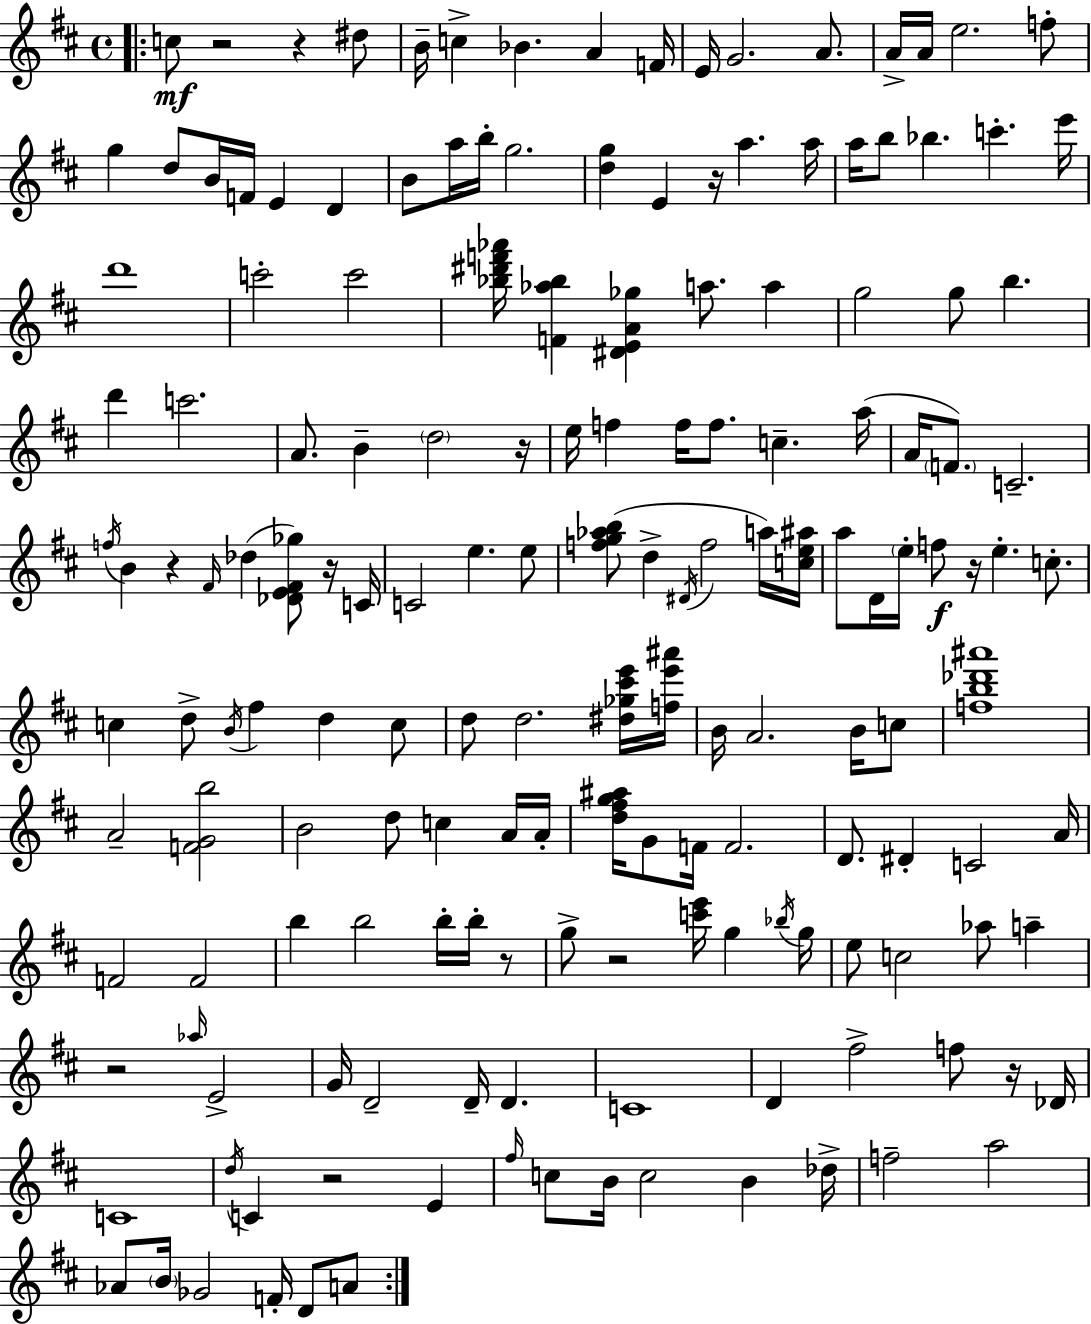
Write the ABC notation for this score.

X:1
T:
M:C
L:1/8
K:D
|: !mf!=c z4 z2 ^d | !tenuto!B/2 !accent!=c2 _B3 A2 =F/2 | E/2 G6 A3/2 | !accent!A/2 A/2 e6 .=f |
g2 d B/2 =F/2 E2 D2 | B a/2 .b/2 g6 | [dg]2 E2 z/2 a3 a/2 | a/2 b _b3 .=c'3 e'/2 |
d'8 | .=c'4 =c'4 | [_b^d'=f'_a']/2 [=F_a_b]2 [^DE=A_g]2 =a3/2 =a2 | g4 g b3 |
d'2 =c'6 | A3/2 !tenuto!B2 d4 z/2 | e/2 =f2 =f/2 =f3/2 !tenuto!=c3 (a/2 | A/2 =F3/2) !tenuto!=C6 |
{/=f/2} B2 z2 {^F/2} (_d2 [_DE^F_g]) z/2 =C/2 | =C4 e3 e | ([=fg_ab] !accent!d2 {/^D/2} =f4 =a/2) [=ce^a]/2 | a D/2 .e/2 !f!=f z/2 .e3 .=c3/2 |
=c2 !accent!d {/B/2} f2 d2 =c | d d6 [^d_gc'e']/2 [=fe'^a']/2 | B/2 A6 B/2 =c | [=fb_d'^a']8 |
!tenuto!A4 [=FGb]4 | B4 d =c2 A/2 .A/2 | [dfg^a]/2 G =F/2 =F6 | D3/2 .^D2 =C4 A/2 |
=F4 =F4 | b2 b4 .b/2 .b/2 z | !accent!g z4 [=c'e']/2 g2 {/_b/2} g/2 | e =c4 _a !tenuto!=a2 |
z4 {_a/2} !accent!E4 | G/2 !tenuto!D4 !tenuto!D/2 D3 | =C8 | D2 !accent!f4 =f z/2 _D/2 |
=C8 | {/d/2} =C2 z4 E2 | {f/2} =c B/2 =c4 B2 !accent!_d/2 | !tenuto!=f4 a4 |
_A B/2 _G4 .=F/2 D =A :|